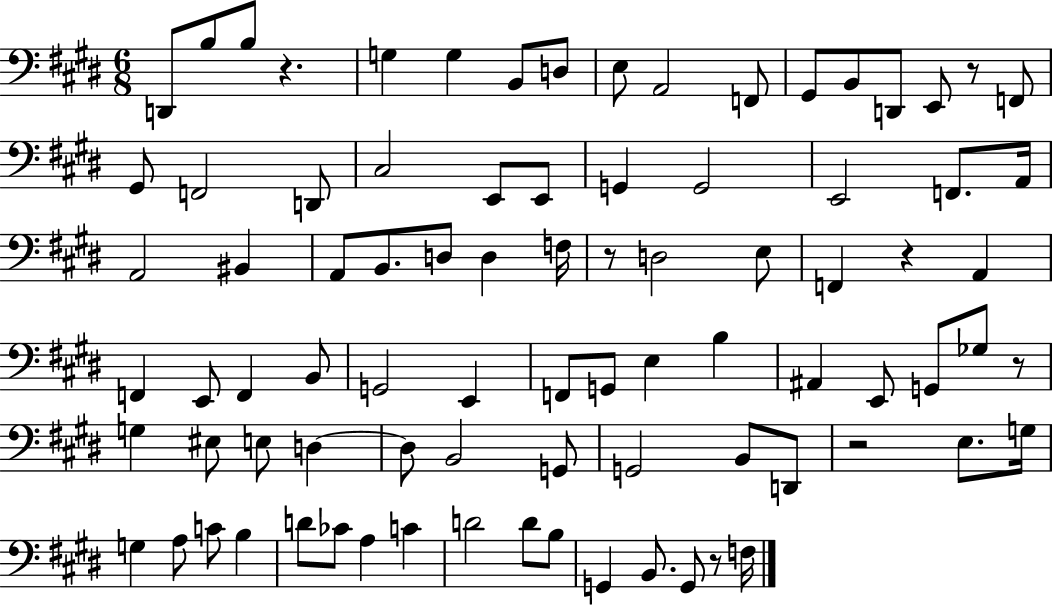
D2/e B3/e B3/e R/q. G3/q G3/q B2/e D3/e E3/e A2/h F2/e G#2/e B2/e D2/e E2/e R/e F2/e G#2/e F2/h D2/e C#3/h E2/e E2/e G2/q G2/h E2/h F2/e. A2/s A2/h B#2/q A2/e B2/e. D3/e D3/q F3/s R/e D3/h E3/e F2/q R/q A2/q F2/q E2/e F2/q B2/e G2/h E2/q F2/e G2/e E3/q B3/q A#2/q E2/e G2/e Gb3/e R/e G3/q E#3/e E3/e D3/q D3/e B2/h G2/e G2/h B2/e D2/e R/h E3/e. G3/s G3/q A3/e C4/e B3/q D4/e Cb4/e A3/q C4/q D4/h D4/e B3/e G2/q B2/e. G2/e R/e F3/s